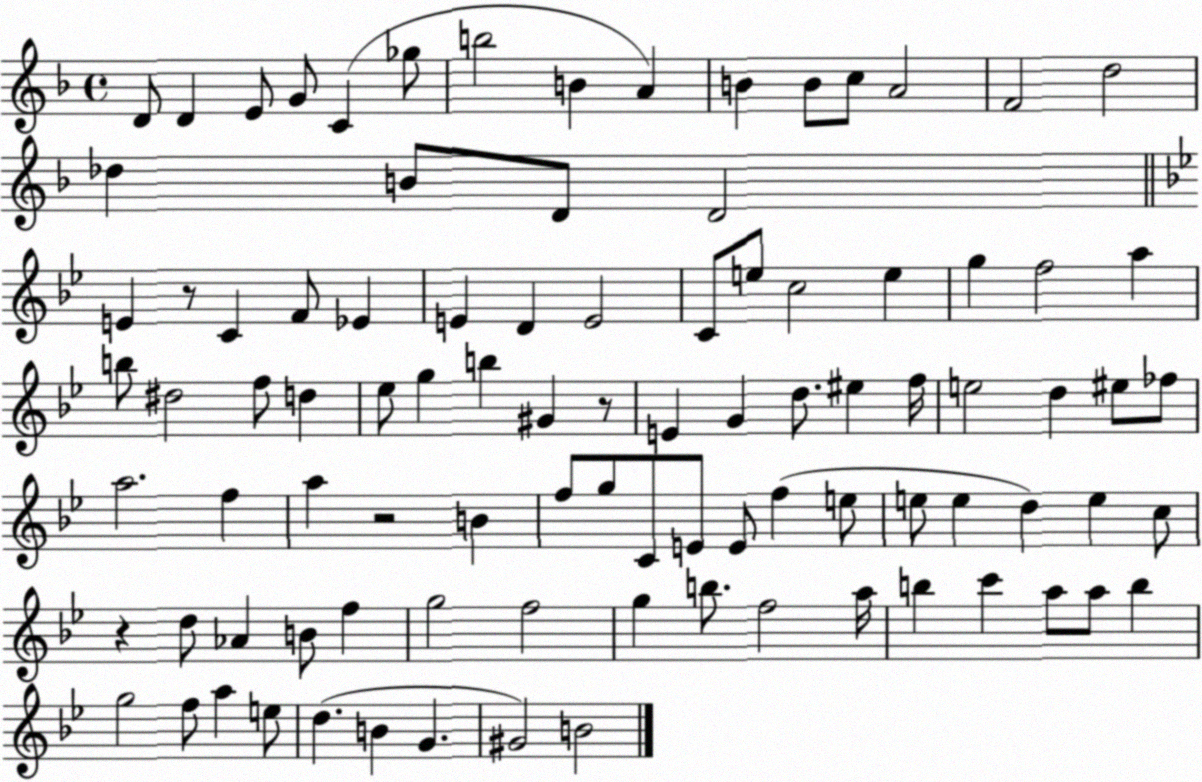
X:1
T:
M:C
L:1/8
K:F
D D2 E G (C2 _g | =b4 =B2 A2) | =B2 =B c A4 | F4 d4 |
_d2 =B =D =D4 ||
K:Bb
=E2 z C2 F _E2 | =E2 D2 =E4 | C =e c4 =e2 | g2 f4 a2 |
=b ^d4 f =d2 | e g2 =b2 ^G2 z | =E2 G2 d3/2 ^e2 f/2 | =e4 d2 ^e _f |
a6 f2 | a2 z4 =B2 | f g C =E =E (f2 =e | =e =e2 d2) =e2 c |
z2 d _A2 =B f2 | g4 f4 | g2 =b3/2 f4 a/2 | =b2 c'2 a a =b2 |
g4 f a2 =e | (d3 =B2 G3 | ^G4) =B4 |]